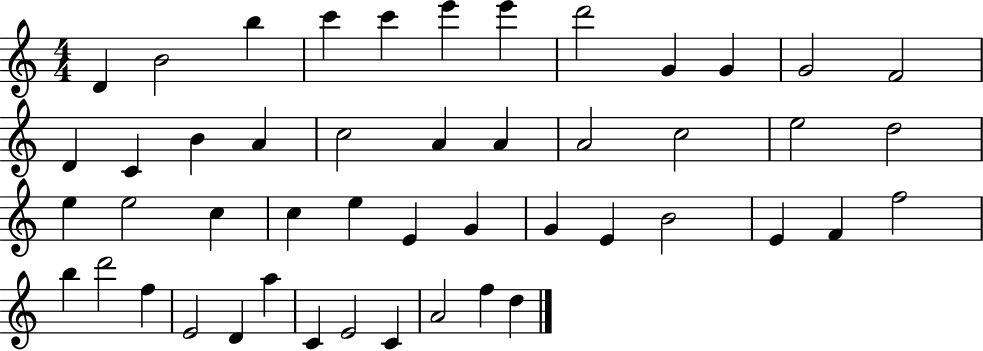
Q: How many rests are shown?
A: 0